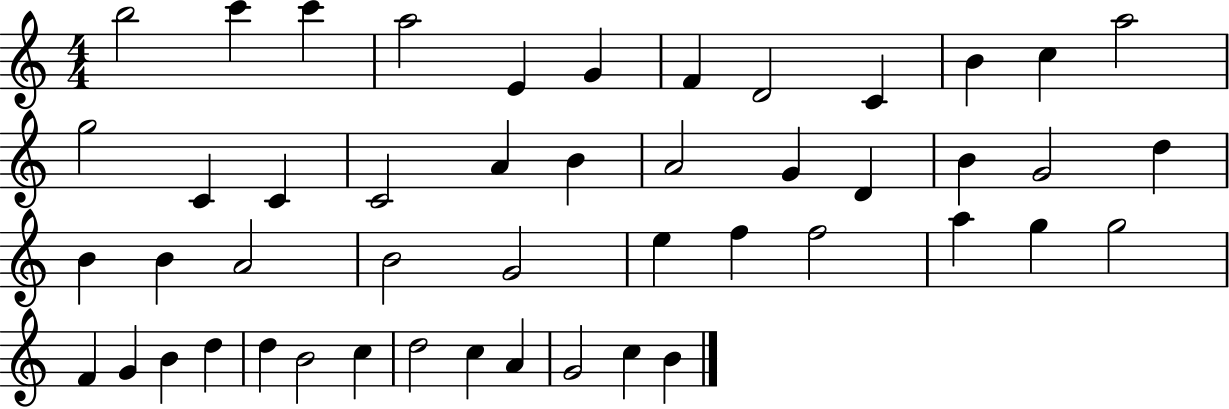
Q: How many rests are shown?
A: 0